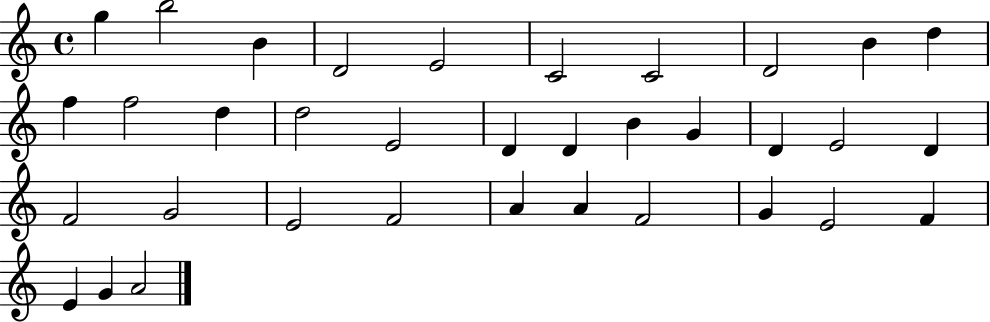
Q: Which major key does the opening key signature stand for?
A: C major